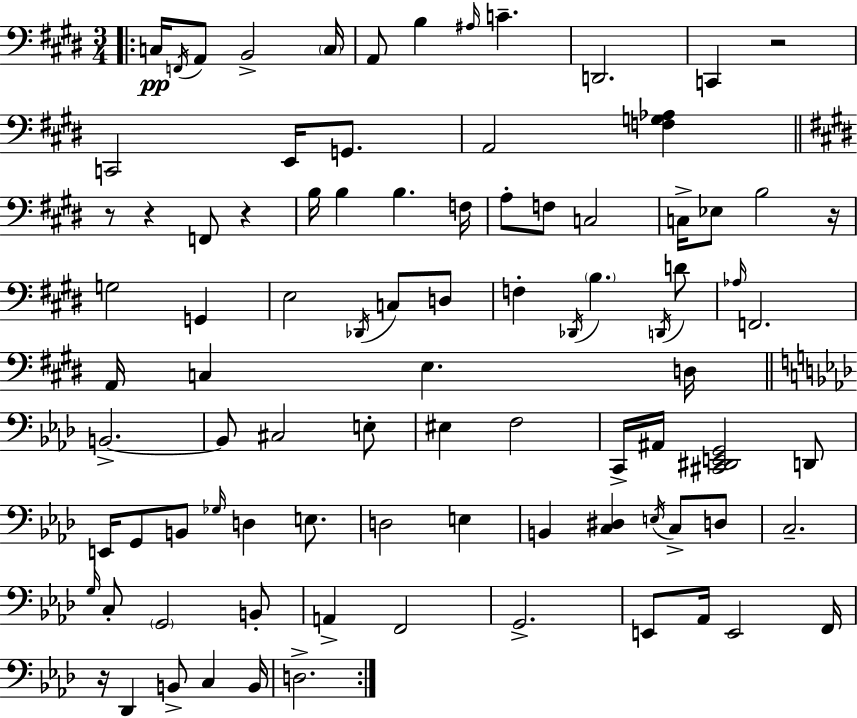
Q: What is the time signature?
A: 3/4